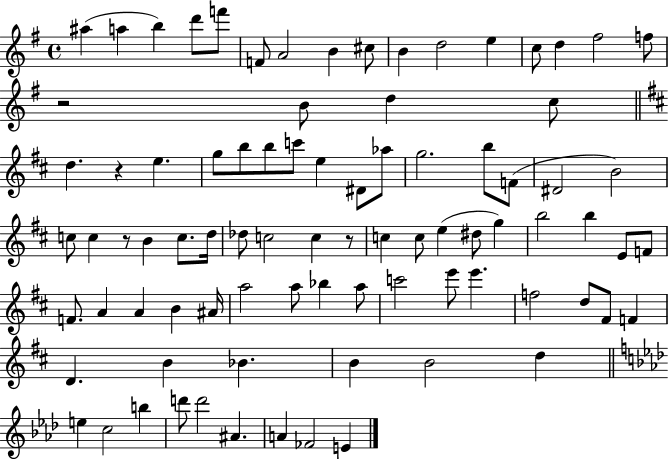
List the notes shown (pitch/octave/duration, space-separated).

A#5/q A5/q B5/q D6/e F6/e F4/e A4/h B4/q C#5/e B4/q D5/h E5/q C5/e D5/q F#5/h F5/e R/h B4/e D5/q C5/e D5/q. R/q E5/q. G5/e B5/e B5/e C6/e E5/q D#4/e Ab5/e G5/h. B5/e F4/e D#4/h B4/h C5/e C5/q R/e B4/q C5/e. D5/s Db5/e C5/h C5/q R/e C5/q C5/e E5/q D#5/e G5/q B5/h B5/q E4/e F4/e F4/e. A4/q A4/q B4/q A#4/s A5/h A5/e Bb5/q A5/e C6/h E6/e E6/q. F5/h D5/e F#4/e F4/q D4/q. B4/q Bb4/q. B4/q B4/h D5/q E5/q C5/h B5/q D6/e D6/h A#4/q. A4/q Fb4/h E4/q